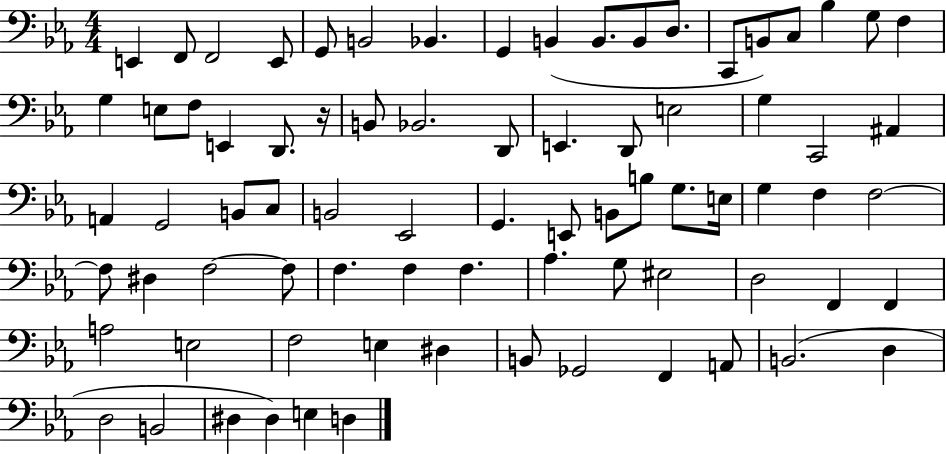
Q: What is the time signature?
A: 4/4